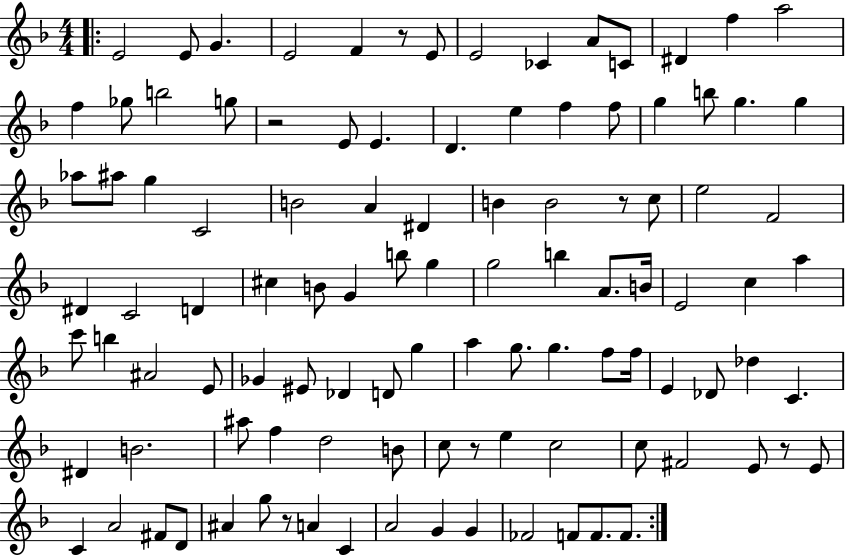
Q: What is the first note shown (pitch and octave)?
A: E4